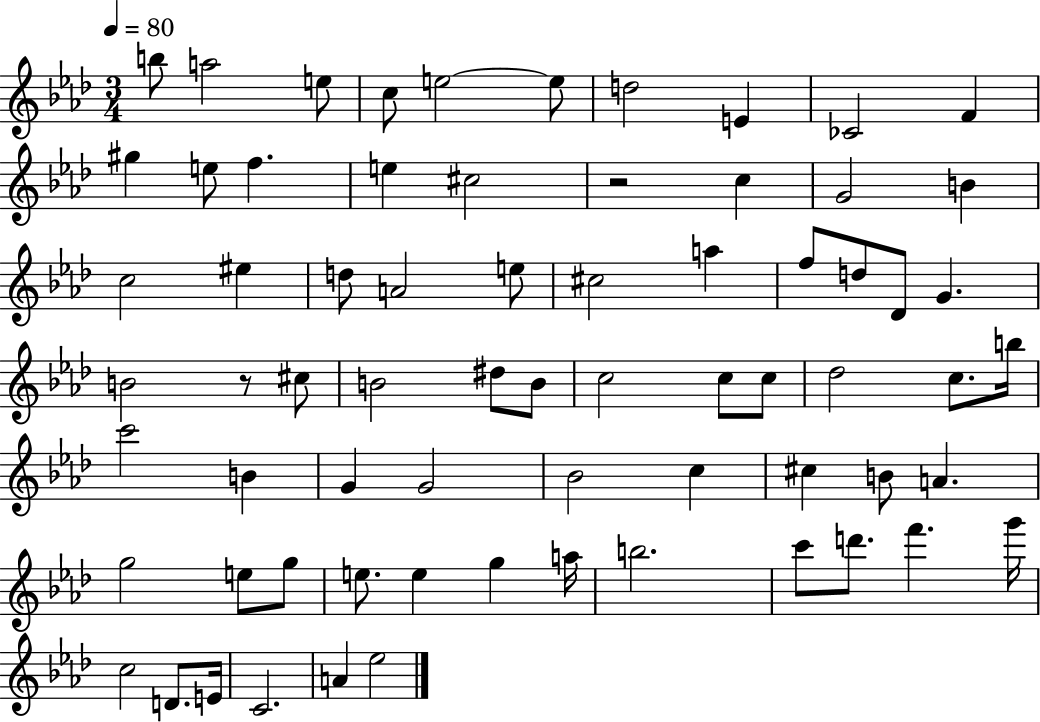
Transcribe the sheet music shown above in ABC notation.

X:1
T:
M:3/4
L:1/8
Q:1/4=80
K:Ab
=b =a4 =e | c =e4- =e | =d4 =E2 | _C4 F2 |
^g2 =e f3 | =e2 ^c4 | z4 c2 | G4 =B2 |
c4 ^e2 | =d =A4 =e | ^c4 =a2 | f =d _D G3 |
=B4 z ^c | =B4 ^d =B | c4 c c | d4 c3/2 =b/2 |
c'4 =B2 | G2 G4 | B4 c2 | ^c2 =B =A3 |
g4 =e g | =e3/2 =e2 g2 =a/2 | =b6 | c' =d'3/2 f'3 g'/2 |
c4 =D3/2 =E/2 | C6 | =A2 e4 |]